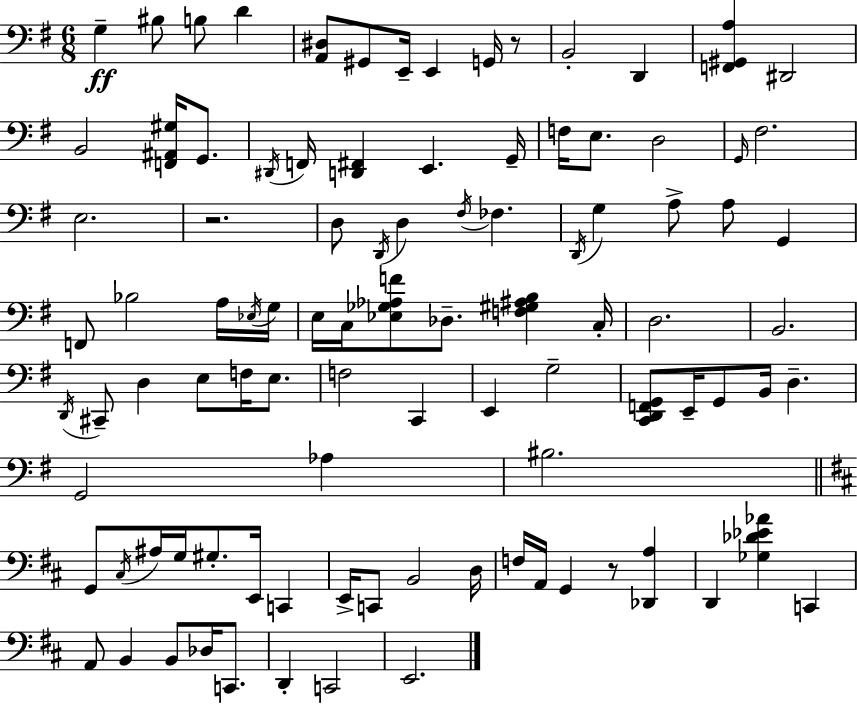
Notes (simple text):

G3/q B#3/e B3/e D4/q [A2,D#3]/e G#2/e E2/s E2/q G2/s R/e B2/h D2/q [F2,G#2,A3]/q D#2/h B2/h [F2,A#2,G#3]/s G2/e. {D#2/s} F2/s [D2,F#2]/q E2/q. G2/s F3/s E3/e. D3/h {G2/s} F#3/h. E3/h. R/h. D3/e {D2/s} D3/q {F#3/s} Fb3/q. {D2/s} G3/q A3/e A3/e G2/q F2/e Bb3/h A3/s {Eb3/s} G3/s E3/s C3/s [Eb3,Gb3,Ab3,F4]/e Db3/e. [F3,G#3,A#3,B3]/q C3/s D3/h. B2/h. {D2/s} C#2/e D3/q E3/e F3/s E3/e. F3/h C2/q E2/q G3/h [C2,D2,F2,G2]/e E2/s G2/e B2/s D3/q. G2/h Ab3/q B#3/h. G2/e {C#3/s} A#3/s G3/s G#3/e. E2/s C2/q E2/s C2/e B2/h D3/s F3/s A2/s G2/q R/e [Db2,A3]/q D2/q [Gb3,Db4,Eb4,Ab4]/q C2/q A2/e B2/q B2/e Db3/s C2/e. D2/q C2/h E2/h.